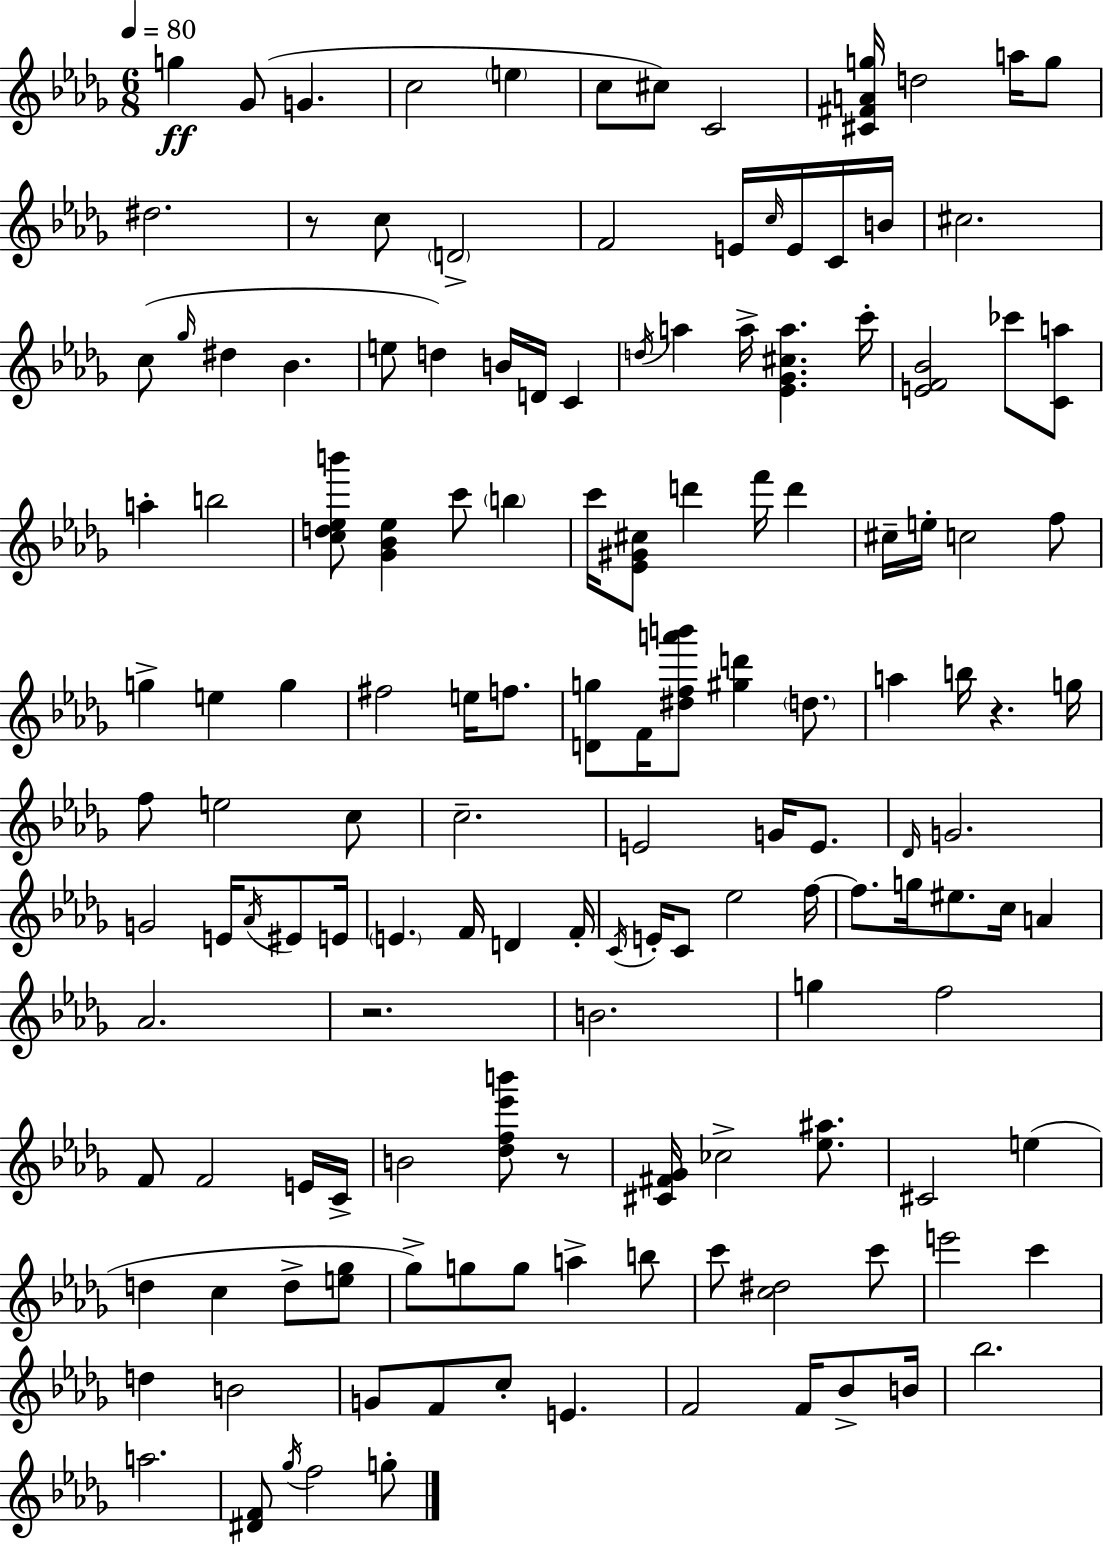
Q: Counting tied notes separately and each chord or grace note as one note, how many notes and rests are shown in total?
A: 145